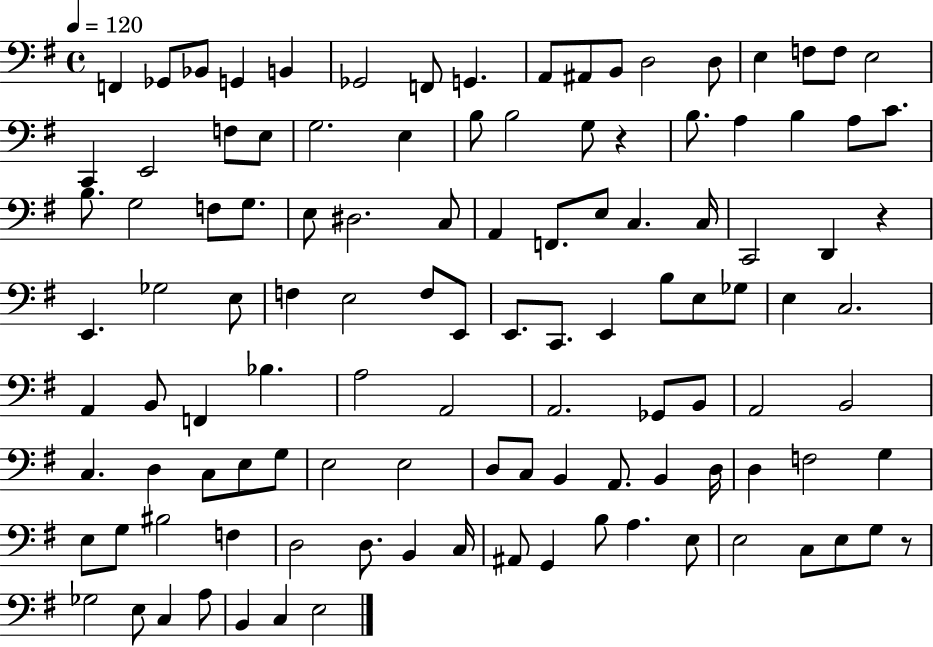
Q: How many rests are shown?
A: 3